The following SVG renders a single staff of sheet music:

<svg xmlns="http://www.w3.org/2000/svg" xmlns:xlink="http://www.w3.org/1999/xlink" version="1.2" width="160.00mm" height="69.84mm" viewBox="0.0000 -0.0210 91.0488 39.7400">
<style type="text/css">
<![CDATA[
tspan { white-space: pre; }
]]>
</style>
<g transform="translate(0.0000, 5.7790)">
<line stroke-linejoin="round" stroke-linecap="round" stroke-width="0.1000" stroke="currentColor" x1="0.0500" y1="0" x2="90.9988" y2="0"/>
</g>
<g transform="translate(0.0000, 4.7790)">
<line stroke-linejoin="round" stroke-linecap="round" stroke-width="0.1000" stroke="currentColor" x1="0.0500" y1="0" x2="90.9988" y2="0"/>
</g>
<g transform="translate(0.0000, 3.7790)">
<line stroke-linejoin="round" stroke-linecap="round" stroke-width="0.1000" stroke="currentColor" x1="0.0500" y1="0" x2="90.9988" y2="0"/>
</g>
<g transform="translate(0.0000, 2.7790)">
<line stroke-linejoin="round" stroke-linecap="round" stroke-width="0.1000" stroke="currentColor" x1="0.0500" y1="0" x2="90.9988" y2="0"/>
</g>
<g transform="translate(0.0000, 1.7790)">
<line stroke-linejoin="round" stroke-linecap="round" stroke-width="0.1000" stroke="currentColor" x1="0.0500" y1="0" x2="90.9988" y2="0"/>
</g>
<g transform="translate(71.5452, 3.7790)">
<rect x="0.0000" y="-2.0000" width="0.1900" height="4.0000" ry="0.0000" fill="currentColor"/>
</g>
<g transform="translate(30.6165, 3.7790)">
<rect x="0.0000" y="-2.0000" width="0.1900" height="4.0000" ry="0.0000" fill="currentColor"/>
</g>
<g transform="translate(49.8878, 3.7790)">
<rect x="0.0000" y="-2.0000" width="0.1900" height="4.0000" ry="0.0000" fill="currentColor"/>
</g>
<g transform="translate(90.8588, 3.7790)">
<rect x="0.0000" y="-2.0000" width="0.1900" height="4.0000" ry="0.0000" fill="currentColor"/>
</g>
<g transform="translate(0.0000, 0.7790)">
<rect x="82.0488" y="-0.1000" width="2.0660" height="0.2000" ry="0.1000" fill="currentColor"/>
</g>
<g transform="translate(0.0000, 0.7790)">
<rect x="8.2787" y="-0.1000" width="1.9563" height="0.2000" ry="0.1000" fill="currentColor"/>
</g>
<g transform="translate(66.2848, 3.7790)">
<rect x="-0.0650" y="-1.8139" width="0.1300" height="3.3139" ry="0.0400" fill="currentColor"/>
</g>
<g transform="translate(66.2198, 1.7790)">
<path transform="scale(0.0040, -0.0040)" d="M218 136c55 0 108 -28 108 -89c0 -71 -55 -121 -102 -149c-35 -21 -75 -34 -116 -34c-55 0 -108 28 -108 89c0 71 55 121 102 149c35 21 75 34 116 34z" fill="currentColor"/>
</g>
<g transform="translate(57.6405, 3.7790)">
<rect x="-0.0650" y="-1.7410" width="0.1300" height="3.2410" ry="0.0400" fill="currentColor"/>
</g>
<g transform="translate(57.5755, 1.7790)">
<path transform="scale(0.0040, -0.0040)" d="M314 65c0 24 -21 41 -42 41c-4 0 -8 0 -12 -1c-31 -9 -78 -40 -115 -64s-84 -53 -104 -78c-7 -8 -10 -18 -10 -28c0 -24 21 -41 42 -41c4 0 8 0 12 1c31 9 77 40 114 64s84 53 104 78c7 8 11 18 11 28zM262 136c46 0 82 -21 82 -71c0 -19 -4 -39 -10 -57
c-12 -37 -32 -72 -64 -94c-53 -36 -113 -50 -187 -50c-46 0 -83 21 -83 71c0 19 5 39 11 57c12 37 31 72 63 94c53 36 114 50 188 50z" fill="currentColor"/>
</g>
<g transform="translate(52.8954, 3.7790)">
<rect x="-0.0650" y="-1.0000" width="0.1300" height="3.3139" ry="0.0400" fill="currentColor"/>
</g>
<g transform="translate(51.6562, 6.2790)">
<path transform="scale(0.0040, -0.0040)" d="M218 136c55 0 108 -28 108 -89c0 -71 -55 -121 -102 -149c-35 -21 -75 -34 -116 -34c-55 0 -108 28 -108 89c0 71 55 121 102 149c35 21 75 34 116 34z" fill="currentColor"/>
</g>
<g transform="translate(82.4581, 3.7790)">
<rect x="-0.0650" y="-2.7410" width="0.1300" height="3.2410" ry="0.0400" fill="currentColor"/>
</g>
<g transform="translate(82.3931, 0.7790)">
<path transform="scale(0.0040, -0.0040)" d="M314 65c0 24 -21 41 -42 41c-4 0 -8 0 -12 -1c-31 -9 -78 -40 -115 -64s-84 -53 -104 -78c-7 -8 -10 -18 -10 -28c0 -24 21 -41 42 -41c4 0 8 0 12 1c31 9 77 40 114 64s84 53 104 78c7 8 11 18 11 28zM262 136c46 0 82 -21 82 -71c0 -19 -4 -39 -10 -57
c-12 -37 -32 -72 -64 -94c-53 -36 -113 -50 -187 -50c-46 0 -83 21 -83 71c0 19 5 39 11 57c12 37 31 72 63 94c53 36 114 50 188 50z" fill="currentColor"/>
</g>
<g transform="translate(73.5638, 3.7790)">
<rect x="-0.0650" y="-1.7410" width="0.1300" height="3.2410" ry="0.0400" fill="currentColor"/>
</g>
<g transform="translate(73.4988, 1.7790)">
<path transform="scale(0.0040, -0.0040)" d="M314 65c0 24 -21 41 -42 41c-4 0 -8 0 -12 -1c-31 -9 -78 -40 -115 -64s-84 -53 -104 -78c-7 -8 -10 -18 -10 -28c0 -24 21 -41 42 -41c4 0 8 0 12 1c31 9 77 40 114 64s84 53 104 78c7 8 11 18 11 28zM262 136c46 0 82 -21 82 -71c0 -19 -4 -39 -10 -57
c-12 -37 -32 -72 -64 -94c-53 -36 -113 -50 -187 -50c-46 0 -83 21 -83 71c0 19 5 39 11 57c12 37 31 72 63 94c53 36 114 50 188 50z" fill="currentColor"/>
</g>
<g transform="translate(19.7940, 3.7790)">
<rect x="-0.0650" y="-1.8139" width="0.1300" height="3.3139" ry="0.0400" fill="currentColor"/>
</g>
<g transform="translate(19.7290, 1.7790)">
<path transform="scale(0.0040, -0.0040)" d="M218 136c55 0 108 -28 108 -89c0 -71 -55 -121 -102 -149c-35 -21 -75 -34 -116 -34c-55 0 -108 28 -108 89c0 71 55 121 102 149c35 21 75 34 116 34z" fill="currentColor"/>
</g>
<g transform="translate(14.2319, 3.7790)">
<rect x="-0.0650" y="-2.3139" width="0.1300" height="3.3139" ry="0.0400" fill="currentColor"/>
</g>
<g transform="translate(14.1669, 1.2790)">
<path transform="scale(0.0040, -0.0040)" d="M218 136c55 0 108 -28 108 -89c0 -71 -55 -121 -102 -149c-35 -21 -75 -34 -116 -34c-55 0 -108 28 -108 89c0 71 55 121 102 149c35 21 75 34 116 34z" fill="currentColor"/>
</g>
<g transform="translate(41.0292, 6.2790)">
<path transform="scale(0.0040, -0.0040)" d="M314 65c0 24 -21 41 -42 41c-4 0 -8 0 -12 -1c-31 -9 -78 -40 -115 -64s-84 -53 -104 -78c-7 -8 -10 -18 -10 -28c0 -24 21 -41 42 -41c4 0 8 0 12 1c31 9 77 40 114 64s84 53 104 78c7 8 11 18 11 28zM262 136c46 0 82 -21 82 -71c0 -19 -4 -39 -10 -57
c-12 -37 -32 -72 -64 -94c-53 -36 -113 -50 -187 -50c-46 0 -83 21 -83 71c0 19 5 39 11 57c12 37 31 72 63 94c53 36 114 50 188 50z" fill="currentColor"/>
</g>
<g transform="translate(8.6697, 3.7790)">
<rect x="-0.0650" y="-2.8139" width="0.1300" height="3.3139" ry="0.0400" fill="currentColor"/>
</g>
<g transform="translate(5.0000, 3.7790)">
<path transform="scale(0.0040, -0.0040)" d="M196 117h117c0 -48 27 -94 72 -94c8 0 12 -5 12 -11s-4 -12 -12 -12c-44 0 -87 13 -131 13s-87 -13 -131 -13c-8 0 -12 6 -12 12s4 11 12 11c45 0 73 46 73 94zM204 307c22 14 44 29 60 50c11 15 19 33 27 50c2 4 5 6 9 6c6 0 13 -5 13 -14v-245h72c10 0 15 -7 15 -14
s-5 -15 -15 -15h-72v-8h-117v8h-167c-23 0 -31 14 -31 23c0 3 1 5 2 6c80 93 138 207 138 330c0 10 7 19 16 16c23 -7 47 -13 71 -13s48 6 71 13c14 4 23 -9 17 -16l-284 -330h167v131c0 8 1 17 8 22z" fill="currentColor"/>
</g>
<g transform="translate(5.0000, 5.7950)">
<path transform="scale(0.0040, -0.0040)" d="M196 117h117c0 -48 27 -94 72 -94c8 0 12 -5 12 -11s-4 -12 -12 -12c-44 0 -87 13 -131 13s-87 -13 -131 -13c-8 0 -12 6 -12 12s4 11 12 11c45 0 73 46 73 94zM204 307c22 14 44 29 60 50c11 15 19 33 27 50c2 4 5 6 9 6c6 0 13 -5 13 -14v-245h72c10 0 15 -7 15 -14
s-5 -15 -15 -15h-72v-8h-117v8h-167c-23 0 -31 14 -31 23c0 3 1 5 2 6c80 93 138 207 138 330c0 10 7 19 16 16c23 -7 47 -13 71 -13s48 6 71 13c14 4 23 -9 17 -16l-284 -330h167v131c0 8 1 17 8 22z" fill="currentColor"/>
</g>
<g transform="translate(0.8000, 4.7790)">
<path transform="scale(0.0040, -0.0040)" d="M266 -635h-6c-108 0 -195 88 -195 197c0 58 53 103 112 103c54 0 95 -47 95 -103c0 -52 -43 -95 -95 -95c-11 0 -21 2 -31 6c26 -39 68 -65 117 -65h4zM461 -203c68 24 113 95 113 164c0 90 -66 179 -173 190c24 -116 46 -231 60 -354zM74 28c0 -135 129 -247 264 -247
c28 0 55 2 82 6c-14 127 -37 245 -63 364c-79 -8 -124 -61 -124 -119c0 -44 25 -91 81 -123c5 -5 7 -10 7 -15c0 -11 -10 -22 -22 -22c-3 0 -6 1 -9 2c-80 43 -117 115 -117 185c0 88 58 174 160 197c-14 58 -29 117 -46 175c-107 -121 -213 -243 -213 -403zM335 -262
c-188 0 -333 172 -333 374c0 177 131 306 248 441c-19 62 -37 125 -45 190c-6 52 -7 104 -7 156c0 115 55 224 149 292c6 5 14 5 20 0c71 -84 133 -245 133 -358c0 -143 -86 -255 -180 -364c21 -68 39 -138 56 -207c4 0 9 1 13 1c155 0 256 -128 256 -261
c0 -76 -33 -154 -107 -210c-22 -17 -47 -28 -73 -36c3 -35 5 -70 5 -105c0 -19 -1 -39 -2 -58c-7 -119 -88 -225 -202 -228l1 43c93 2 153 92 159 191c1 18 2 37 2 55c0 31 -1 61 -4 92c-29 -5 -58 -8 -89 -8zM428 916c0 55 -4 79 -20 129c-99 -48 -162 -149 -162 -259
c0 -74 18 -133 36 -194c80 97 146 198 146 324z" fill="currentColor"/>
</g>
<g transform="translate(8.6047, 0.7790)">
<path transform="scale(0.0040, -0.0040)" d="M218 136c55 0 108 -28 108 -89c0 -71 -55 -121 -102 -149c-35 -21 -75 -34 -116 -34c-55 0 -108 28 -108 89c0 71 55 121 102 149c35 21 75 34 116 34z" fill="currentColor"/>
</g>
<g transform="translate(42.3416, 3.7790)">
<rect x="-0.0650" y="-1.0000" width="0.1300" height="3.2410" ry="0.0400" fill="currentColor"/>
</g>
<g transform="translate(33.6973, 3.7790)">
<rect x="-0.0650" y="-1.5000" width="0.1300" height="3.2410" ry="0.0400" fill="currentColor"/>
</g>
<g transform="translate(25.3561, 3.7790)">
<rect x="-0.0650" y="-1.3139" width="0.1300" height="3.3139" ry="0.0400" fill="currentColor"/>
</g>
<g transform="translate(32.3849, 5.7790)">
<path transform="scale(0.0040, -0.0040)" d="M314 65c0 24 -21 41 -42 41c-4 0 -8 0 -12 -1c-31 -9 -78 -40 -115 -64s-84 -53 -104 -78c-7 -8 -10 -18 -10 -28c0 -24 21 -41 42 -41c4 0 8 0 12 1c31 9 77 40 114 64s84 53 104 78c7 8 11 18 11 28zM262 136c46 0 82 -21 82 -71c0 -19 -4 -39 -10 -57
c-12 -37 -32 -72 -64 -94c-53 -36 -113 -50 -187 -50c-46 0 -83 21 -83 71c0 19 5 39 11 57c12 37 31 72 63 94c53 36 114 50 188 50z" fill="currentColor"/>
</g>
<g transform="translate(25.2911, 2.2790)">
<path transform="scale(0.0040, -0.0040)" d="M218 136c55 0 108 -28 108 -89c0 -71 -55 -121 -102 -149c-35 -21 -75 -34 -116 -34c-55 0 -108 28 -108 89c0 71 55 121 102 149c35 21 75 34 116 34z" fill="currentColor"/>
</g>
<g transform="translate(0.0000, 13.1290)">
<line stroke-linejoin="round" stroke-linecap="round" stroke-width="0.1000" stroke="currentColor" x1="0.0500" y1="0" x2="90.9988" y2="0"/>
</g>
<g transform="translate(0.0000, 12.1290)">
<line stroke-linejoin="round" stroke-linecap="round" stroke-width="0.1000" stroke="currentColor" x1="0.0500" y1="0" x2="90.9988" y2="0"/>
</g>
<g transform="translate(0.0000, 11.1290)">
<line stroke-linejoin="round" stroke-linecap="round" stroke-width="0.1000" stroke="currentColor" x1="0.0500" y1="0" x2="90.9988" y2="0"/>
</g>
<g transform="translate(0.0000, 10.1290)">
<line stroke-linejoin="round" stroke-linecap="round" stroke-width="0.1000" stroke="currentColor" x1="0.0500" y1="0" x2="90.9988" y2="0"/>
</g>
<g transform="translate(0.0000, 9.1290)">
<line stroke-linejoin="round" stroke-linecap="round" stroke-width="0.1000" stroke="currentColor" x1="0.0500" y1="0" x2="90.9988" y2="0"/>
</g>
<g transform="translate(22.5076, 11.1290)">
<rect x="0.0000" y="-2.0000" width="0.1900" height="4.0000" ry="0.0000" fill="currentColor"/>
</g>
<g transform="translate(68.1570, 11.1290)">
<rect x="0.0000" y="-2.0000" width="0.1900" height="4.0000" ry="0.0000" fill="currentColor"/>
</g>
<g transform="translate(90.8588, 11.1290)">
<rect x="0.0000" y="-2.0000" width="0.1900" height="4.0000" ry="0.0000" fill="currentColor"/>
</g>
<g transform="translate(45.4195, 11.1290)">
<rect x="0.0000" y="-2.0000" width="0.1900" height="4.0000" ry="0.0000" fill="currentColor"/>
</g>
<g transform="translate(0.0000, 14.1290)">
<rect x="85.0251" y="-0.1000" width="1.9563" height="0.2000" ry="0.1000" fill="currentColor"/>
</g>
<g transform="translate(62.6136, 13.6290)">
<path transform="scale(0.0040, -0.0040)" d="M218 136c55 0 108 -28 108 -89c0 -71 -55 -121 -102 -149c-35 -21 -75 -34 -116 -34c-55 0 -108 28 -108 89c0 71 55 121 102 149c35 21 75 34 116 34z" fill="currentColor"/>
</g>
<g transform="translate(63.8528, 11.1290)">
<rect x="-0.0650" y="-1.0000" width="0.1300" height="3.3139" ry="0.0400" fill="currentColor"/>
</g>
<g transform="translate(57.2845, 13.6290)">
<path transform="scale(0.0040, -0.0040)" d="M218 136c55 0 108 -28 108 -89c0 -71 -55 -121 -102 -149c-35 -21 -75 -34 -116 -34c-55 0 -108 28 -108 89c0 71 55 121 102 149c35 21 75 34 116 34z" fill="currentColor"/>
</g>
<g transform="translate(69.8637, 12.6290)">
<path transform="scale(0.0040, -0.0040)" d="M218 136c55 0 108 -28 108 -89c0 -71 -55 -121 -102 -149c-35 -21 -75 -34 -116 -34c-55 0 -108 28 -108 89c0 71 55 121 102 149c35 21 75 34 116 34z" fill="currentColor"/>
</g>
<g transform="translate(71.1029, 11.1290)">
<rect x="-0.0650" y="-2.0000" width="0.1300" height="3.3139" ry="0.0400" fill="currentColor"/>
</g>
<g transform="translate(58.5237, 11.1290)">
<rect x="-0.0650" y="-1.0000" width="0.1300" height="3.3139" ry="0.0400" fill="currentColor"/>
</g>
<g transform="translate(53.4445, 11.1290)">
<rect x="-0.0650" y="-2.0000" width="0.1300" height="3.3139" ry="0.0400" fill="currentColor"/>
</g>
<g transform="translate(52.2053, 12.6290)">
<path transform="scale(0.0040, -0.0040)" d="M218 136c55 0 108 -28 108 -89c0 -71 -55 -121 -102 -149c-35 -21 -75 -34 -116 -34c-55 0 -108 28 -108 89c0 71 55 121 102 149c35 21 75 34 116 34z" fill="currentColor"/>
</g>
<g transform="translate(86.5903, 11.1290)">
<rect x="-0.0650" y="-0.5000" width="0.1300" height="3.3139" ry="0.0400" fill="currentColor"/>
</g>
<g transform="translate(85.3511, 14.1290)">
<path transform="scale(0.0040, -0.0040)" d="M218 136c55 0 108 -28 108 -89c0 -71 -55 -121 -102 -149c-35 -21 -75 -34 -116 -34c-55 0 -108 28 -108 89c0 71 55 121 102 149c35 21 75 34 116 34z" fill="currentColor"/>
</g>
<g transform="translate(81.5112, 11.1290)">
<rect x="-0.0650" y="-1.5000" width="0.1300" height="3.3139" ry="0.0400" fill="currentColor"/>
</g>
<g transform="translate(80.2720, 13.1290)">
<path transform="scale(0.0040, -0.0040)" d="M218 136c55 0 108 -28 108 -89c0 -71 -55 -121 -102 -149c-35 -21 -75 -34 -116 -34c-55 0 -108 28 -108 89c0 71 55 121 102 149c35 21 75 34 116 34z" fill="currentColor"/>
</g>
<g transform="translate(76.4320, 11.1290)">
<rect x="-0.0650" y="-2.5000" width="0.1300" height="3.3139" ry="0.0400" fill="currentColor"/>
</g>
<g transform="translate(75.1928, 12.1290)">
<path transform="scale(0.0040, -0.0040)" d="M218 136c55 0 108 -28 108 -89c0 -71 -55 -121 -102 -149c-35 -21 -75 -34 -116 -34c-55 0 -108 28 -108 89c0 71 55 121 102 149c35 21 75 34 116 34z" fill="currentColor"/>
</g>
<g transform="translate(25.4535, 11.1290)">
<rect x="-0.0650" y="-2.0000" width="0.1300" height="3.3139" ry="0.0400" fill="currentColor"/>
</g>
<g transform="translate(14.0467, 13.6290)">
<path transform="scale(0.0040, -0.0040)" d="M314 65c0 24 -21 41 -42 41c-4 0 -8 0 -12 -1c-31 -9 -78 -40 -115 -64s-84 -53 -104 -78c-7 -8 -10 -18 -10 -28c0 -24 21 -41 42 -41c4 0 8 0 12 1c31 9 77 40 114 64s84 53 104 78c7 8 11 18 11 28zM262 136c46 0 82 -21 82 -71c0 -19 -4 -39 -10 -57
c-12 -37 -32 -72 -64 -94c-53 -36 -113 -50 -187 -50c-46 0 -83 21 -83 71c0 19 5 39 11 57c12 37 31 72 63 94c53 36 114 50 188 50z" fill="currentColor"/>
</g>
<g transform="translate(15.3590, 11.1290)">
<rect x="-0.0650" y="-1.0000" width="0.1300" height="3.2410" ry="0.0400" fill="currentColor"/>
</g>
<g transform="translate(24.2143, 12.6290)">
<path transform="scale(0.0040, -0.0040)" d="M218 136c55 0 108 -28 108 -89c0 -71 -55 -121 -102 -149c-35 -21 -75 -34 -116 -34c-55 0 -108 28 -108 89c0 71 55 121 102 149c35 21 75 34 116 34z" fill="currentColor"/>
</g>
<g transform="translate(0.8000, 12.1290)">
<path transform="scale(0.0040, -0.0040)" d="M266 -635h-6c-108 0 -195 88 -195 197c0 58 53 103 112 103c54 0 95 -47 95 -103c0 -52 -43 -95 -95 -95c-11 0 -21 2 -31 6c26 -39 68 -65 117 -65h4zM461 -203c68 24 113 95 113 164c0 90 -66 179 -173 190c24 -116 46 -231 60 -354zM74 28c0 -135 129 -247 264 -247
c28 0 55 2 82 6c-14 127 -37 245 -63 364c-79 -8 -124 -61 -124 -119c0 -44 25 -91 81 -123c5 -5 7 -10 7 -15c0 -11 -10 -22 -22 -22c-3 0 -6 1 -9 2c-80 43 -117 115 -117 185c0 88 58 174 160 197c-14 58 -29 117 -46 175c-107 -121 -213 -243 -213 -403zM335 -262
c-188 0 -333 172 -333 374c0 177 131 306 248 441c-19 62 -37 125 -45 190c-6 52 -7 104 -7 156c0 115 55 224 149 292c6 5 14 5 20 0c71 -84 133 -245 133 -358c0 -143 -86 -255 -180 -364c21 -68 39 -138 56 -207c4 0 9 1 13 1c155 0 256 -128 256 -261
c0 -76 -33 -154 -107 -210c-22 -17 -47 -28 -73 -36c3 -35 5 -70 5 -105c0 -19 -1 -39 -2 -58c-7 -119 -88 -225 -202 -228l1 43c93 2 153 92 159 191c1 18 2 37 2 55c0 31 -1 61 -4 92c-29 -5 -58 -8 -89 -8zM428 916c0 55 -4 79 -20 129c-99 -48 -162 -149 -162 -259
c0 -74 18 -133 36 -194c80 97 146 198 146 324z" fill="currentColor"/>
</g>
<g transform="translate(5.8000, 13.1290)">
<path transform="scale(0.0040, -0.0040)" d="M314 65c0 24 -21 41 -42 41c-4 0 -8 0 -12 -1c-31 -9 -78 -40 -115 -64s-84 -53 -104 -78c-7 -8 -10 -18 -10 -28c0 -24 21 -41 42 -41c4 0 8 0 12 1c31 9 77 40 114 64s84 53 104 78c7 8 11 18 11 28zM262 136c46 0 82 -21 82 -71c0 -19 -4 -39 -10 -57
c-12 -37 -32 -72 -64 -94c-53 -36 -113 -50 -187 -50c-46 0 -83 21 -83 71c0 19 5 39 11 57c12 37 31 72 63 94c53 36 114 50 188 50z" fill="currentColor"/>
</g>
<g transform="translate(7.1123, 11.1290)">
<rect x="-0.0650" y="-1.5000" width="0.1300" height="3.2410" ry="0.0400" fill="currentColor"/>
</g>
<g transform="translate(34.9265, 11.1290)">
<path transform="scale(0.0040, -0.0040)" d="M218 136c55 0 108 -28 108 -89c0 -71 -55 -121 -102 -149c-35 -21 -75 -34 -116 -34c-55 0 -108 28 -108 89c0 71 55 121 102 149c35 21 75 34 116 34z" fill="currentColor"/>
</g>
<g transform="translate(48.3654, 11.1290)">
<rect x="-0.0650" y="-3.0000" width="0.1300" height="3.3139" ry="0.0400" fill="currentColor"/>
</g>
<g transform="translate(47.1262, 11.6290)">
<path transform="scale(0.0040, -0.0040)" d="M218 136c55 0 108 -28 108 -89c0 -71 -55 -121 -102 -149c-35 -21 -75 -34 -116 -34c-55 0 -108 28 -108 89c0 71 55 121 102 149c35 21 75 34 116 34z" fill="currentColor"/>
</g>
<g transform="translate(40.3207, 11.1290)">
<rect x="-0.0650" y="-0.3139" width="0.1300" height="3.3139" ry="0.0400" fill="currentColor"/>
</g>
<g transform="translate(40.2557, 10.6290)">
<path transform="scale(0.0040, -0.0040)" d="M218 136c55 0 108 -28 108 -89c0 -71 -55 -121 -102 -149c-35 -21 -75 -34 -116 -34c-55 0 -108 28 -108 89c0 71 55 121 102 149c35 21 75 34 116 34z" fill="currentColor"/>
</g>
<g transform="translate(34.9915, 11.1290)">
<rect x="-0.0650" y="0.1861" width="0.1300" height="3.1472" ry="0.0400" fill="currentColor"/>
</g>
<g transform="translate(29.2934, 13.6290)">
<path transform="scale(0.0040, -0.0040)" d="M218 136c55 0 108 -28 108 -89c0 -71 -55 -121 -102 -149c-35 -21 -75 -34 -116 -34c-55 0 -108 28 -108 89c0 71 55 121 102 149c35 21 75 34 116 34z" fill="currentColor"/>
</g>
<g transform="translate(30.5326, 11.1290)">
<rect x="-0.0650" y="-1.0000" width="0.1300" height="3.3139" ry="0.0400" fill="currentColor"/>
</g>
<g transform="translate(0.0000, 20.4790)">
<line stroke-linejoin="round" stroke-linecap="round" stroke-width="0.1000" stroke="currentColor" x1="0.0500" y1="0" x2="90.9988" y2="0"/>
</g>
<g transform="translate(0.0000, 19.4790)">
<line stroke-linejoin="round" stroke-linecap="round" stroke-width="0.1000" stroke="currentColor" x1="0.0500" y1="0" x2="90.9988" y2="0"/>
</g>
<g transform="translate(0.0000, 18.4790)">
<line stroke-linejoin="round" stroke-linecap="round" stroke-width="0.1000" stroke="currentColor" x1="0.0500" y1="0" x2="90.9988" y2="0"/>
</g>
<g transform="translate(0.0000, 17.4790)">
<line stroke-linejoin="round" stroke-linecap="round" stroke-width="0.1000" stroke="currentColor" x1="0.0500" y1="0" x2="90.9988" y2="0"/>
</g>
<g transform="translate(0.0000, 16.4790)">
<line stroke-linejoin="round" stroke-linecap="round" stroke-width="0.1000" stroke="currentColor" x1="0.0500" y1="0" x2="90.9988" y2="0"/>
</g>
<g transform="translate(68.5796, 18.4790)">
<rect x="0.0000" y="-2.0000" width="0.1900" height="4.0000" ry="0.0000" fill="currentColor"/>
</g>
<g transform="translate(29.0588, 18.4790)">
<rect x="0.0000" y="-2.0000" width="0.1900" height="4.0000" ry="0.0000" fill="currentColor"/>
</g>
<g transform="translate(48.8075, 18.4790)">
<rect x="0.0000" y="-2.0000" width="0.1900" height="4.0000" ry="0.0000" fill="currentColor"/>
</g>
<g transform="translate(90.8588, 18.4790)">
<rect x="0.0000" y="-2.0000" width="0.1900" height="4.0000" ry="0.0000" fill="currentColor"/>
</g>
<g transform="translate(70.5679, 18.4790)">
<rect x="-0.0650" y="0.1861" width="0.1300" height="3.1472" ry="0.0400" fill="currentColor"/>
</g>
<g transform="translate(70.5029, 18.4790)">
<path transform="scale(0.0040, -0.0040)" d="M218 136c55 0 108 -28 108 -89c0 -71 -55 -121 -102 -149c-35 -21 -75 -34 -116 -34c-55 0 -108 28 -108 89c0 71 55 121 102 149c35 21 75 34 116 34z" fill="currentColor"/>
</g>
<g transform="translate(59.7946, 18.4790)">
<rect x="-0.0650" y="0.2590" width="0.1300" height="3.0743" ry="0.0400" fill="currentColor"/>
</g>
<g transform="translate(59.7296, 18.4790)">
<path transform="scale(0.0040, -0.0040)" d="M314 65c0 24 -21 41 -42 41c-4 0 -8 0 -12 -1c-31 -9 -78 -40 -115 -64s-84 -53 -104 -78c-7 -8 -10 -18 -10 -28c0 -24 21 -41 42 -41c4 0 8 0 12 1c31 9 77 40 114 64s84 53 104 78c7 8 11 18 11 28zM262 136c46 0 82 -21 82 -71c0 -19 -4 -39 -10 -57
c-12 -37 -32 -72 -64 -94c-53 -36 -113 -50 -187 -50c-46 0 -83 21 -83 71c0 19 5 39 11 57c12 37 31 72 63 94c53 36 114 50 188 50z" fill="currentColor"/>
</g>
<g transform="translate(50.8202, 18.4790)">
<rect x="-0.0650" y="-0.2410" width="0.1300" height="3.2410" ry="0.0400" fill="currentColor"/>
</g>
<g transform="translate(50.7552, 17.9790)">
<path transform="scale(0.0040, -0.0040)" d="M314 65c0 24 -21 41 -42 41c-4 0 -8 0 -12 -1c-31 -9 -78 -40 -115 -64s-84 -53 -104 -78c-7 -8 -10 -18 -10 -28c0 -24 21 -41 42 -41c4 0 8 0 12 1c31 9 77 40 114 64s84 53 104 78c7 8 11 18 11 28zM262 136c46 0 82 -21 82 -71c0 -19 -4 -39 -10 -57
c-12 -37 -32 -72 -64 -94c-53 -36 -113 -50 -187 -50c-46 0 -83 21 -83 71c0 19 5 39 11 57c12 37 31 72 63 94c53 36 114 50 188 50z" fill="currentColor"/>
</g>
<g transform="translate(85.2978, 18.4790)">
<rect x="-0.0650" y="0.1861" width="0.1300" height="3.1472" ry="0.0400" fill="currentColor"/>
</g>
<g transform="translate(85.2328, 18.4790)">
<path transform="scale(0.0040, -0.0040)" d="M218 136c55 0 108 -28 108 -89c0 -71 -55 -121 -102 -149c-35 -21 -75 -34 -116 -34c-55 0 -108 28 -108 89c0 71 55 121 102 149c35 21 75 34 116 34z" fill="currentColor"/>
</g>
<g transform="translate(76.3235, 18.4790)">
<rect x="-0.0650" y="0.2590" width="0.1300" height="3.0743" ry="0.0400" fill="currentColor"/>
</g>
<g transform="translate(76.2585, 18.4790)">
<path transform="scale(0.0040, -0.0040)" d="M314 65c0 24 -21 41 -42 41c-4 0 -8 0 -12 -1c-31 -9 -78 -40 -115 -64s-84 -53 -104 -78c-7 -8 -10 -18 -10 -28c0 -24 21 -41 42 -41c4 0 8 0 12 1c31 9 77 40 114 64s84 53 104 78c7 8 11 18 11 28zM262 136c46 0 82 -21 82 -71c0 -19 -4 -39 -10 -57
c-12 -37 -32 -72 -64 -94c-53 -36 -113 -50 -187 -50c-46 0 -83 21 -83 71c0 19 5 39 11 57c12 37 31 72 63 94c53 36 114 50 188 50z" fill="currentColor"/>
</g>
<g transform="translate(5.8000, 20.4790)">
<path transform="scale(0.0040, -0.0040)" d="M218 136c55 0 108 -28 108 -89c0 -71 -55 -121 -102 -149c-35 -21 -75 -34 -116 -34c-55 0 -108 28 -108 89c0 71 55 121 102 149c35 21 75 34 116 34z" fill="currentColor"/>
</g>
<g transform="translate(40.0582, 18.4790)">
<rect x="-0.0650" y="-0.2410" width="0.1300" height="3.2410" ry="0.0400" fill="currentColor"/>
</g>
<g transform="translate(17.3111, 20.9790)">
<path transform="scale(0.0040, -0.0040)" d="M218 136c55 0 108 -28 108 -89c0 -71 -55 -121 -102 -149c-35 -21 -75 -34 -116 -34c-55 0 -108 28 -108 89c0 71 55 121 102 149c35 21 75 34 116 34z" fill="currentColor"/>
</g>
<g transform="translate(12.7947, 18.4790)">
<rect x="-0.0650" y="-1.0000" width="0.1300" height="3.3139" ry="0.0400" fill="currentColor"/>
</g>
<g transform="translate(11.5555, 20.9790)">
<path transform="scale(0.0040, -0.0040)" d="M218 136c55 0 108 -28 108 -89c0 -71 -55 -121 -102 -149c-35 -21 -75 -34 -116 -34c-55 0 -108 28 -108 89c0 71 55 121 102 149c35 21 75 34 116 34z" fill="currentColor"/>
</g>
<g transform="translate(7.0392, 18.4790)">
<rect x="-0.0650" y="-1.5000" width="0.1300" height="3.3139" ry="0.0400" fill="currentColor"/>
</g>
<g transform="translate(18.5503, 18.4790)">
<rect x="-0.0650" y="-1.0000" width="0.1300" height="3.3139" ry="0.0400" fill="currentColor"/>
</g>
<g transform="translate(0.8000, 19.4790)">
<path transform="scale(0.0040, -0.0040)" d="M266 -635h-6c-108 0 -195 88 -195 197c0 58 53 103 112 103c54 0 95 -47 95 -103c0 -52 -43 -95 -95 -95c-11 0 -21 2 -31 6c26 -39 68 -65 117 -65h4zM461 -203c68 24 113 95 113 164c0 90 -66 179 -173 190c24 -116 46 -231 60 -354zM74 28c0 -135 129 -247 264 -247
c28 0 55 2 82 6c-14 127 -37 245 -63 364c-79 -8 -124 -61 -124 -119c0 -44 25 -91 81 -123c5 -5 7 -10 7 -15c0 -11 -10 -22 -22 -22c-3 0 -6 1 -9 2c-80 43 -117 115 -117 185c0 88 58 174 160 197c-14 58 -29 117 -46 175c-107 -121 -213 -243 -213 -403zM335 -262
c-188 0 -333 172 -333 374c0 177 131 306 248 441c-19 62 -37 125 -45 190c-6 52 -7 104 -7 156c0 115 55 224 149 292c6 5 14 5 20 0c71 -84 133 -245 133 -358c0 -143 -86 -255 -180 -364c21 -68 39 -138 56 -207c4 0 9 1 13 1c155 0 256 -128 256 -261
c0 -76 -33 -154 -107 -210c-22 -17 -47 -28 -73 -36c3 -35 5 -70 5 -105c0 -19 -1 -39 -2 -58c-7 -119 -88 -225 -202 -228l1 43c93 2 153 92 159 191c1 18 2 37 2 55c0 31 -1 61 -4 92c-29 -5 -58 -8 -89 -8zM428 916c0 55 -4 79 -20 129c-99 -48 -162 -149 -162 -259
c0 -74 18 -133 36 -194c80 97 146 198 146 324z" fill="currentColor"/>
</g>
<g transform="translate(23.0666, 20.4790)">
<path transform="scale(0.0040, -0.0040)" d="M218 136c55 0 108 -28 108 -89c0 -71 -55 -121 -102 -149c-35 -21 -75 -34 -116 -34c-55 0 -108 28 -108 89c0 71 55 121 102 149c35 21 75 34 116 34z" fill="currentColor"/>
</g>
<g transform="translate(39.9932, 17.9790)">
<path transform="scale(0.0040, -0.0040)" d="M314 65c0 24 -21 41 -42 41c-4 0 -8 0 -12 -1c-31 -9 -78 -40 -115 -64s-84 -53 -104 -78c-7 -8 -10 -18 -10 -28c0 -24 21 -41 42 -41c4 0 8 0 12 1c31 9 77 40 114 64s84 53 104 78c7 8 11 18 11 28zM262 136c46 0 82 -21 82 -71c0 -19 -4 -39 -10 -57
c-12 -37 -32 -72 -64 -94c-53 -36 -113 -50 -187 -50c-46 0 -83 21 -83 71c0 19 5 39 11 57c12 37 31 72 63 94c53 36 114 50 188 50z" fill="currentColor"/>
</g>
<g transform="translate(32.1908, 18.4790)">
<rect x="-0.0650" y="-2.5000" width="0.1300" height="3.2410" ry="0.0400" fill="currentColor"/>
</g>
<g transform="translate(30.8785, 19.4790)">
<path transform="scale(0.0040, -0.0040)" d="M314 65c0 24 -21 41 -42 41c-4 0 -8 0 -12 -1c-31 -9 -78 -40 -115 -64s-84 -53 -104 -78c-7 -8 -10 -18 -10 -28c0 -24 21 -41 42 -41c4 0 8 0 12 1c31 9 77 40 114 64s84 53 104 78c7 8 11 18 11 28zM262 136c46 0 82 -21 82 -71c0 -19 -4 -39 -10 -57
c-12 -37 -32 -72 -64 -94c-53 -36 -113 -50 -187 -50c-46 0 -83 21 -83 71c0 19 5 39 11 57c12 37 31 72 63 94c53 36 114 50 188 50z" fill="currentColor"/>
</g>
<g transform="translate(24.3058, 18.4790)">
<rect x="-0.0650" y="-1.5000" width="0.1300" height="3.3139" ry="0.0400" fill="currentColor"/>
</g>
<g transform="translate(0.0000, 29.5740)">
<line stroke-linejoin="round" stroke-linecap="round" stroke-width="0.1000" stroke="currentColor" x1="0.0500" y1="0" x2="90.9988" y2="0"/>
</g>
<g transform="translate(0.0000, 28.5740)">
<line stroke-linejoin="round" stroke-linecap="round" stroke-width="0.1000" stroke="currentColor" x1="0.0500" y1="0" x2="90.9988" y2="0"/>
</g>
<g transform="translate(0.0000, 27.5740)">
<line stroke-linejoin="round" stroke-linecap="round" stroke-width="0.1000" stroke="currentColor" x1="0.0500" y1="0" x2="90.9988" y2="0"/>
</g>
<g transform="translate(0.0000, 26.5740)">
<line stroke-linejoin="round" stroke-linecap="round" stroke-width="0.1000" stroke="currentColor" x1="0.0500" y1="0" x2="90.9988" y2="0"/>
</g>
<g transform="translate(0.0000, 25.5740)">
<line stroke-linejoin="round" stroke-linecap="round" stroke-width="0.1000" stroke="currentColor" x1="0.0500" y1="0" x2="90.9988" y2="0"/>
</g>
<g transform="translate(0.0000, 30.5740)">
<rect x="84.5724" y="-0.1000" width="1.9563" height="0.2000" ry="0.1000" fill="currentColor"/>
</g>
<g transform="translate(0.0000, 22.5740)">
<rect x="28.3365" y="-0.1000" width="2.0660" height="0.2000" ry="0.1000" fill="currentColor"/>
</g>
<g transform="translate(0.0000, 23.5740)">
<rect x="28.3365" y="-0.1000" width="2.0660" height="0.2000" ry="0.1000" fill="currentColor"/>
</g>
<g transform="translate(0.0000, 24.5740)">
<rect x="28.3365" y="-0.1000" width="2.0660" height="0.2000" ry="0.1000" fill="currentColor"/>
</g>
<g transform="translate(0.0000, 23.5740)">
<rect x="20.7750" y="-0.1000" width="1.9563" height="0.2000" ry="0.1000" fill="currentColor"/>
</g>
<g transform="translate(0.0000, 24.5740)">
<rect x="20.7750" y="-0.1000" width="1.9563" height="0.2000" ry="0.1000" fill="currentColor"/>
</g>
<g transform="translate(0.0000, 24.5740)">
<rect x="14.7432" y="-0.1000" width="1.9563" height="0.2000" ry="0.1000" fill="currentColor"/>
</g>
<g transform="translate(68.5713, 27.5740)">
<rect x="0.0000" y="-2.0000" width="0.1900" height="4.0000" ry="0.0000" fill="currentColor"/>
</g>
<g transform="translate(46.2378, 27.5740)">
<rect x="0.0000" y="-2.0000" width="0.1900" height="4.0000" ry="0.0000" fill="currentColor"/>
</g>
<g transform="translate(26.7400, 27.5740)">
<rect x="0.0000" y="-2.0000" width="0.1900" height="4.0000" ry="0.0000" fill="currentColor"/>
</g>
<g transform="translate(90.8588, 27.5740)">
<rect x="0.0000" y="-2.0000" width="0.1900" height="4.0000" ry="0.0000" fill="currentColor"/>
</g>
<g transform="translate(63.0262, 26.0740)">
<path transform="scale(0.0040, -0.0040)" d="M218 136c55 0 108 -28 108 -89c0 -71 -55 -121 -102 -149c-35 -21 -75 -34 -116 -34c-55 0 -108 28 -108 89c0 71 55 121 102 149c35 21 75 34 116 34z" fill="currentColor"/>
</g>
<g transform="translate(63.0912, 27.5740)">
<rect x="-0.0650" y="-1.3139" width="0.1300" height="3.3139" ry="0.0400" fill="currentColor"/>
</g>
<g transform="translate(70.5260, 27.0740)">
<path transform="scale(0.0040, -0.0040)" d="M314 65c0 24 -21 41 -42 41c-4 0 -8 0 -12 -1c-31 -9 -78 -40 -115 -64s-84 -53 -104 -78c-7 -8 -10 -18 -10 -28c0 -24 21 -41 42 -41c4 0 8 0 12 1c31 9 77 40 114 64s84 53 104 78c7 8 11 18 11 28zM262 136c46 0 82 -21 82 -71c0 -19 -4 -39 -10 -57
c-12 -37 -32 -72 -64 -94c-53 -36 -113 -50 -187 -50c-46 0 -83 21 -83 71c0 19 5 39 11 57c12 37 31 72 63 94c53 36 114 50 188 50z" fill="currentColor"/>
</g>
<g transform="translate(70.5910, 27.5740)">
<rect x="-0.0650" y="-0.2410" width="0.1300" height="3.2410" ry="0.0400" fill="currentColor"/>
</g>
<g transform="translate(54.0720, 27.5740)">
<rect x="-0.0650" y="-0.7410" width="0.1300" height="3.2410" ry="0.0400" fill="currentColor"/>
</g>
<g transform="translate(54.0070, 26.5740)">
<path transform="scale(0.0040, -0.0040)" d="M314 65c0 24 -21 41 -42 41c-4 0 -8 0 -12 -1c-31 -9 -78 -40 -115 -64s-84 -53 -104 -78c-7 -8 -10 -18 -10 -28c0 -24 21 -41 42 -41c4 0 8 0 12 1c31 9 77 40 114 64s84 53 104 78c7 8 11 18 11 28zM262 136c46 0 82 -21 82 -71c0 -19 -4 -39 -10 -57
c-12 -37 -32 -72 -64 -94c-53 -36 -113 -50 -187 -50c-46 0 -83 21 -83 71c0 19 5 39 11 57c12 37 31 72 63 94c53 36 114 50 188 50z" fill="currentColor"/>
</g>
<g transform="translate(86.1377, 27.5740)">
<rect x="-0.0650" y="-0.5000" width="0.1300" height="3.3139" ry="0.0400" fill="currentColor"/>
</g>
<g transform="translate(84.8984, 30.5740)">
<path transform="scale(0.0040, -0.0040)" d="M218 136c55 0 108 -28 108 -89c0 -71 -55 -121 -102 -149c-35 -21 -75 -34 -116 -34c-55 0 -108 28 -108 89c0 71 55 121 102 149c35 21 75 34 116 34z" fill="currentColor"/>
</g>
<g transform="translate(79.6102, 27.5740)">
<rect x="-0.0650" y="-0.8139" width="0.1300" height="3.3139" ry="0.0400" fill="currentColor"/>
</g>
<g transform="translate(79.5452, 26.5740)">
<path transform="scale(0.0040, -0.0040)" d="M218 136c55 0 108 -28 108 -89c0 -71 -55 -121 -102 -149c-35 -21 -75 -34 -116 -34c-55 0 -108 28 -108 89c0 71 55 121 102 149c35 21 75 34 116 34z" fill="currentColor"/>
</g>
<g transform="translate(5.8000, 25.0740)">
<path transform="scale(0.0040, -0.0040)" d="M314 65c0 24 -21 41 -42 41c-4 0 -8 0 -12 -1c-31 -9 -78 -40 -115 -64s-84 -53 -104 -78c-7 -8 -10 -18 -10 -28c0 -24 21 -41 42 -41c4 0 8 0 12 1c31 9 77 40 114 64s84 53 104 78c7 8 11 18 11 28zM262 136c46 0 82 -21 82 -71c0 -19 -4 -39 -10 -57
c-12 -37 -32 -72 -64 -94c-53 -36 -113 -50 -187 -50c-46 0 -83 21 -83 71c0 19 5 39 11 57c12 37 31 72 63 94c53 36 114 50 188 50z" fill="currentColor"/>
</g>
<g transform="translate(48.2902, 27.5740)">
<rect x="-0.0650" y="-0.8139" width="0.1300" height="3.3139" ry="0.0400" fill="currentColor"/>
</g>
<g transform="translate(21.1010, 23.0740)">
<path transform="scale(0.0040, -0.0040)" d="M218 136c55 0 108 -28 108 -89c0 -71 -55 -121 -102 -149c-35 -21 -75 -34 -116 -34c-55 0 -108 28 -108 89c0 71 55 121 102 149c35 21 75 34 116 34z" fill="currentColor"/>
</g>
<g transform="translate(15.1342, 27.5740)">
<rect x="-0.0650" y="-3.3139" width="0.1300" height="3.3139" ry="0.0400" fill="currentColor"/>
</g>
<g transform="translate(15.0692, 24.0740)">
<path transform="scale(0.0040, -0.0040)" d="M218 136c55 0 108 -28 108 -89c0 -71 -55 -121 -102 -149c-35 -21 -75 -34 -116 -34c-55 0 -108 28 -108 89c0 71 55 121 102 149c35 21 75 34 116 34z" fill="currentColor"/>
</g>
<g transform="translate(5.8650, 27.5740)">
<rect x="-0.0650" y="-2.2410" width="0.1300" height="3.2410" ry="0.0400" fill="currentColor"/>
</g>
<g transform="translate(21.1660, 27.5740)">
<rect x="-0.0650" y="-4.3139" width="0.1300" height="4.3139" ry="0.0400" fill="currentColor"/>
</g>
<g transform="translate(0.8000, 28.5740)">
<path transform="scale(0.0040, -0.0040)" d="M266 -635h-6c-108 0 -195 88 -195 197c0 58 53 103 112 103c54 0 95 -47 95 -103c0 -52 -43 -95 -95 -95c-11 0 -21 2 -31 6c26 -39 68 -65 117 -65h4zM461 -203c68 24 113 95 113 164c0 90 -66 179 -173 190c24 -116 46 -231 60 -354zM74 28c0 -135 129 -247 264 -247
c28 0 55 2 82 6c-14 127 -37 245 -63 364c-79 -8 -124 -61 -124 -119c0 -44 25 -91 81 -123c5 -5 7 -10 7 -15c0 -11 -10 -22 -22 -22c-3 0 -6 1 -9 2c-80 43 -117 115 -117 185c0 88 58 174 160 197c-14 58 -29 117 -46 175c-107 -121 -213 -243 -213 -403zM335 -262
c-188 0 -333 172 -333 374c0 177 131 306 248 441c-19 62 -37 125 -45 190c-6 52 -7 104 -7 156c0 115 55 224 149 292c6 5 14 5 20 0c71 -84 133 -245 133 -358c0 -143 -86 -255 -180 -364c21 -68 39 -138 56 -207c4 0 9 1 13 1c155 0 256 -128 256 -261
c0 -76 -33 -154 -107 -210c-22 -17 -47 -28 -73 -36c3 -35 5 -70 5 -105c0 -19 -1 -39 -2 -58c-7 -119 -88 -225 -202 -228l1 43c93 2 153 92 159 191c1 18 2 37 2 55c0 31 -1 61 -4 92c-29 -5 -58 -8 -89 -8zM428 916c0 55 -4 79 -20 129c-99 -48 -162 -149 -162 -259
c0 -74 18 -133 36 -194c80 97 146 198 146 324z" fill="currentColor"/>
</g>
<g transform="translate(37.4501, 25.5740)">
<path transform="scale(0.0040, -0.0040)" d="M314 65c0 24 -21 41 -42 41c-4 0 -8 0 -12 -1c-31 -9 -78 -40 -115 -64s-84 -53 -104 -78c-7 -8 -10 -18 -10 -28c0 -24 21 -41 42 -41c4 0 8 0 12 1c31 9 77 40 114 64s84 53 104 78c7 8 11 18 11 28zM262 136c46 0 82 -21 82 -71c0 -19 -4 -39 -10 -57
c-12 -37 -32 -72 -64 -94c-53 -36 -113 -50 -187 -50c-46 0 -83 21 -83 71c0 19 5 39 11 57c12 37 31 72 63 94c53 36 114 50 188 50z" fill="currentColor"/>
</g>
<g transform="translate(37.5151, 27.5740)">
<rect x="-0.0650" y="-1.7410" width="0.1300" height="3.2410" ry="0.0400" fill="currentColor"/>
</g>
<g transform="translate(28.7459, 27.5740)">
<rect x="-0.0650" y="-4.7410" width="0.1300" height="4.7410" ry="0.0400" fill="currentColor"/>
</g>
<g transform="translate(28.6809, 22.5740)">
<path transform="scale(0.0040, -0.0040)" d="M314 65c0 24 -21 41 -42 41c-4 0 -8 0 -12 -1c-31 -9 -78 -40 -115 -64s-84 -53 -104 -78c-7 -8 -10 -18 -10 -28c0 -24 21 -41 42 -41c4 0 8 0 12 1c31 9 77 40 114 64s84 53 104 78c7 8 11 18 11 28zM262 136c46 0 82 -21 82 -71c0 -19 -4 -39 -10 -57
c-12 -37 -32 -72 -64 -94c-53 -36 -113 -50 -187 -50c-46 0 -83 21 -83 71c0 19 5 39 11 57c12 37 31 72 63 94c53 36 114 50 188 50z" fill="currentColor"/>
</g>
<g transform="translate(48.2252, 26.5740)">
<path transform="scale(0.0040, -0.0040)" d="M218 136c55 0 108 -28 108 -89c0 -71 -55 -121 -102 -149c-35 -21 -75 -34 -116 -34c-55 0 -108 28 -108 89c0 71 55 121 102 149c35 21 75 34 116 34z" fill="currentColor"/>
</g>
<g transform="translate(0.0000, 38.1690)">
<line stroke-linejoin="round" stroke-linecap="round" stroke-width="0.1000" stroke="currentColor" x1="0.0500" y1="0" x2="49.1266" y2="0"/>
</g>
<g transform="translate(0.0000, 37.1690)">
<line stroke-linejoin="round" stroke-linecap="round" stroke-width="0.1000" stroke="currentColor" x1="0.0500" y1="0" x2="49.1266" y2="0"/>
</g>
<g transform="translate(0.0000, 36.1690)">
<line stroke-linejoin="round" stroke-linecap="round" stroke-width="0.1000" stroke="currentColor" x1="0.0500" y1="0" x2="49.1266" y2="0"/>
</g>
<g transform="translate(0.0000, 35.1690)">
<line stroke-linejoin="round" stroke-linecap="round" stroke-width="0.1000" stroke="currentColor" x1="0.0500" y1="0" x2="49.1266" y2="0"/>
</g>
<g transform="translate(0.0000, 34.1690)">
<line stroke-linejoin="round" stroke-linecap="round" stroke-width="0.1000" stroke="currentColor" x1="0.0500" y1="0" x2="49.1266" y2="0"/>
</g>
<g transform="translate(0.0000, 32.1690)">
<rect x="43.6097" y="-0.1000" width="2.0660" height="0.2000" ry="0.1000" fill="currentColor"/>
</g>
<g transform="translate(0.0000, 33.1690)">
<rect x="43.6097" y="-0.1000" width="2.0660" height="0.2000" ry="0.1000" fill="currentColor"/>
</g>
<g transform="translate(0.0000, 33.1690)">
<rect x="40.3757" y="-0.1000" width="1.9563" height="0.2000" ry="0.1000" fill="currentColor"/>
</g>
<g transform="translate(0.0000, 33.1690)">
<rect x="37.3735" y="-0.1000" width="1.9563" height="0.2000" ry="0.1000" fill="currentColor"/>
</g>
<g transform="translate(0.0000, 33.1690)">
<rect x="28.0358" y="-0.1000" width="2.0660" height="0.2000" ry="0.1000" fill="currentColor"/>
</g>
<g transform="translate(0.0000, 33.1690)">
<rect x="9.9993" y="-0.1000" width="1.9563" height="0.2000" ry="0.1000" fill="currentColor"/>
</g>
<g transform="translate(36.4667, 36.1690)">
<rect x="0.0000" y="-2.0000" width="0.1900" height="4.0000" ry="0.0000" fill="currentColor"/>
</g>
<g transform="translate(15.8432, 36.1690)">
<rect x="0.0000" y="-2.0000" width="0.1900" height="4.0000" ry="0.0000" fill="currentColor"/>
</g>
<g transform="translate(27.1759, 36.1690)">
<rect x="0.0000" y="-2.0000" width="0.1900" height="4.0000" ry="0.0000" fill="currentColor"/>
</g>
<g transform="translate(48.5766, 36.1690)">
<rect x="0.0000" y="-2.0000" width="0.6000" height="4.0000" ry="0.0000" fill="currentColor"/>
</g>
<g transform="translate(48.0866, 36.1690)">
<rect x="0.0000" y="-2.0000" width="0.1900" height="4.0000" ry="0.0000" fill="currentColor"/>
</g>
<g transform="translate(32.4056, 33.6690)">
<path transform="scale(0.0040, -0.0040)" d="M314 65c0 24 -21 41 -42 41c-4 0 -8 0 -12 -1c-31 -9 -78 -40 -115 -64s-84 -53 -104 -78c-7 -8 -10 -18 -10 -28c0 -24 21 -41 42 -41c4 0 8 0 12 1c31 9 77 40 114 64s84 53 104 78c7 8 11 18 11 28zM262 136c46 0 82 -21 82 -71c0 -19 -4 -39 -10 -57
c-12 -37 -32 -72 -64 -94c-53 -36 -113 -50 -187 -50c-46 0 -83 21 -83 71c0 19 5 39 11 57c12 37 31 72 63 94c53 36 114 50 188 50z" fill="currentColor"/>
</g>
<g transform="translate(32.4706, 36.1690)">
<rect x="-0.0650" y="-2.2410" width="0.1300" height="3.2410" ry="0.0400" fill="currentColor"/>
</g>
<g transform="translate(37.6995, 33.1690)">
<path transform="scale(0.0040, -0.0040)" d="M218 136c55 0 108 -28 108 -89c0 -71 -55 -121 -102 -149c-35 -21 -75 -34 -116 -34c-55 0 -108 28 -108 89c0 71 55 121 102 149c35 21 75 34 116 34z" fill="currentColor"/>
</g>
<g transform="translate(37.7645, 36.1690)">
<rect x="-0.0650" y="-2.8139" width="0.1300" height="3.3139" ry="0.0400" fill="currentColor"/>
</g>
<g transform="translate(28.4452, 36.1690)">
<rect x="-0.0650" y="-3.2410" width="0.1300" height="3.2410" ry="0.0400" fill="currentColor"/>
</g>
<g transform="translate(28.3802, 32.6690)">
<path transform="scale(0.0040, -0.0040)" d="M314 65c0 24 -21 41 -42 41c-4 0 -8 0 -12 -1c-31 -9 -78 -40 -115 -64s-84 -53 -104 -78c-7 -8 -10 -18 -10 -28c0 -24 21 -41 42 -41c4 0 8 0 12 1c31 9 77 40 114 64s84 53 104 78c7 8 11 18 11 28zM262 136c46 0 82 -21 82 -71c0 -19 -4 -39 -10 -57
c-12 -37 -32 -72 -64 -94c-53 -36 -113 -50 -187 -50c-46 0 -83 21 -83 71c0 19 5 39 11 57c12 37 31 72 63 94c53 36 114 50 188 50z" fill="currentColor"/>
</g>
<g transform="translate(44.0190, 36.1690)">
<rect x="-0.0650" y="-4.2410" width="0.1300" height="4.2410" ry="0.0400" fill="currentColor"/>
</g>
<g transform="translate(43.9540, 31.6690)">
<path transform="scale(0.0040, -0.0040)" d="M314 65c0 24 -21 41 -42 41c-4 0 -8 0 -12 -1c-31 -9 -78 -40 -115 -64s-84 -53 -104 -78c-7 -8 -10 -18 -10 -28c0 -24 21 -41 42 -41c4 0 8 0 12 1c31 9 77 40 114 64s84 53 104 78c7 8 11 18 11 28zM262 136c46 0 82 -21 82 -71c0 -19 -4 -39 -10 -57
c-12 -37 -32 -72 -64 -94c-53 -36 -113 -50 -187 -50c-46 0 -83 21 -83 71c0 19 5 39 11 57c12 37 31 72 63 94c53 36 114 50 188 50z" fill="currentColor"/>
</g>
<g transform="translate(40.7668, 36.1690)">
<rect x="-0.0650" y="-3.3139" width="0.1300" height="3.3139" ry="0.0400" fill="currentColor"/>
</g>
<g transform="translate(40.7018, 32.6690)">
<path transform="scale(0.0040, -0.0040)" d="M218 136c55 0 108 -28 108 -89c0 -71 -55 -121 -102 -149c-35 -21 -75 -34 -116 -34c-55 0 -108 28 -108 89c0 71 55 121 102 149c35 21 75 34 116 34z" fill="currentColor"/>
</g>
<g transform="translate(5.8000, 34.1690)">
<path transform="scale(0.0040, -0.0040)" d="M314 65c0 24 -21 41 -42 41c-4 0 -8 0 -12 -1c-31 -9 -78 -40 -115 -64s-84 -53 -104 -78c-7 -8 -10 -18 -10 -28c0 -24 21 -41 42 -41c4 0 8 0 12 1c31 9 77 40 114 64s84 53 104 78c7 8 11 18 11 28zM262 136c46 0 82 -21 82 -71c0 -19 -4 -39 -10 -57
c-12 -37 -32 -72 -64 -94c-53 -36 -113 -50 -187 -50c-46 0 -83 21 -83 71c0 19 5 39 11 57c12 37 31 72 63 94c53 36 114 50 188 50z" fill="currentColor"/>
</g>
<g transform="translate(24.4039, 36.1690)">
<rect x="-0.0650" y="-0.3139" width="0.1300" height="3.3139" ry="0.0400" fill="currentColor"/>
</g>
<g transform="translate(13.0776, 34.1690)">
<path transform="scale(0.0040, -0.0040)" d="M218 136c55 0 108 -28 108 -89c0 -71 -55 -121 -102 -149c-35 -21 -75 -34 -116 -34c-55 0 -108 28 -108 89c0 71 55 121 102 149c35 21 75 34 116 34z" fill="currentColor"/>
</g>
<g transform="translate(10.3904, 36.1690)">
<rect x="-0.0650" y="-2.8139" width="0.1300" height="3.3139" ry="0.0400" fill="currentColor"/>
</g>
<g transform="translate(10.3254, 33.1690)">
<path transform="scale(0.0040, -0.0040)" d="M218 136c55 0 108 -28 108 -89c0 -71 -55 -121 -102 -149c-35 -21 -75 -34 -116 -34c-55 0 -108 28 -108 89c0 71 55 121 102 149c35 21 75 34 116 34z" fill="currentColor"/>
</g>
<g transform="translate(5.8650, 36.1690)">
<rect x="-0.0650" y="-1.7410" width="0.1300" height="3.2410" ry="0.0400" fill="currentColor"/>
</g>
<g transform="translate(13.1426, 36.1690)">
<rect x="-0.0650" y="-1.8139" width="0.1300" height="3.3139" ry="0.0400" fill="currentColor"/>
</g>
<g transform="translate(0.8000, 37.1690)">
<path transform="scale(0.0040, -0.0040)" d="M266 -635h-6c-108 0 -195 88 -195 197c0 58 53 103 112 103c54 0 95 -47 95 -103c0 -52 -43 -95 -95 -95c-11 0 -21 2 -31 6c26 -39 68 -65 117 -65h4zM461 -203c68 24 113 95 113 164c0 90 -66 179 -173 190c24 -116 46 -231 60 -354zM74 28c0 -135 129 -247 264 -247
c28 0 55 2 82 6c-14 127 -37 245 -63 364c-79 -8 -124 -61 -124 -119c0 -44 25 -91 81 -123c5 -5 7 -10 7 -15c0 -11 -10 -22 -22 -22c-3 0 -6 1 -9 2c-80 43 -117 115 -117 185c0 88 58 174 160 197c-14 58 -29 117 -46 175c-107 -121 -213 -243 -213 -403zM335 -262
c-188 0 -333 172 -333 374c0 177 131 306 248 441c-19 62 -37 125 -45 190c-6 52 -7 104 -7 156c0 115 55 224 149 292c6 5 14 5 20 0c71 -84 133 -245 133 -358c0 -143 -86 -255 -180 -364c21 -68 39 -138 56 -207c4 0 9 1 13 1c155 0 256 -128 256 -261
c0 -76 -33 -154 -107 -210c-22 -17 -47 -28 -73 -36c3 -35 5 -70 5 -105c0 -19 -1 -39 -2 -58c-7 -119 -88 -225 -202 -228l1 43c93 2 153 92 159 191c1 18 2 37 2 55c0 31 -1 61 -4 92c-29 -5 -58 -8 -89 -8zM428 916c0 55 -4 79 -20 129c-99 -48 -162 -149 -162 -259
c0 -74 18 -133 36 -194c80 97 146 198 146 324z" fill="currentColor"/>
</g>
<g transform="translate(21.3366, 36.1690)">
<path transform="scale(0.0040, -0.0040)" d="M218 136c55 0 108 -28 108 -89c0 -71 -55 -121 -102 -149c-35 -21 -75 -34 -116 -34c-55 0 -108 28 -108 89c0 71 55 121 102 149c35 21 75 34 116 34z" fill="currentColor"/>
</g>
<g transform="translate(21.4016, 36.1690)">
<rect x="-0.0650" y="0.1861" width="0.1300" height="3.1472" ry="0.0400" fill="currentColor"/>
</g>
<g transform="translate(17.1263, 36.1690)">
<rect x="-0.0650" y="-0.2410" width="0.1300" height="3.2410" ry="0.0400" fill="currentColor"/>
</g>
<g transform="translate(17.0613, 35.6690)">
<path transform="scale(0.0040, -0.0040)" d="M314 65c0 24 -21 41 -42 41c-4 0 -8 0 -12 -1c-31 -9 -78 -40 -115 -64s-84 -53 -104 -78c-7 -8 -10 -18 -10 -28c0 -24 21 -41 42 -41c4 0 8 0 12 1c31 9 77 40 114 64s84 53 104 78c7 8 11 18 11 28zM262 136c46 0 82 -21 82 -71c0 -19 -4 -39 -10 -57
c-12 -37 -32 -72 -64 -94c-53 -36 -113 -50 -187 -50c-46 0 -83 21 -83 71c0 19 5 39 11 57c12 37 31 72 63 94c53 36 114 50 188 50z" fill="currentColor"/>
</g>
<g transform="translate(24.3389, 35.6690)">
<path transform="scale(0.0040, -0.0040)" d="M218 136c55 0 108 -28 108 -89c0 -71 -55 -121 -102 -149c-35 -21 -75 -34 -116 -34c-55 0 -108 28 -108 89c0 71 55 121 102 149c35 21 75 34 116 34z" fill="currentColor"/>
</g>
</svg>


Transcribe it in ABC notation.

X:1
T:
M:4/4
L:1/8
K:C
a2 g2 f2 e2 | E4 D4 | D2 f4 f2 | f4 a4 |
E4 D4 | F2 D2 B2 c2 | A2 F2 D2 D2 | F2 G2 E2 C2 |
E2 D2 D2 E2 | G4 c4 | c4 B4 | B2 B4 B2 |
g4 b2 d'2 | e'4 f4 | d2 d4 e2 | c4 d2 C2 |
f4 a2 f2 | c4 B2 c2 | b4 g4 | a2 b2 d'4 |]